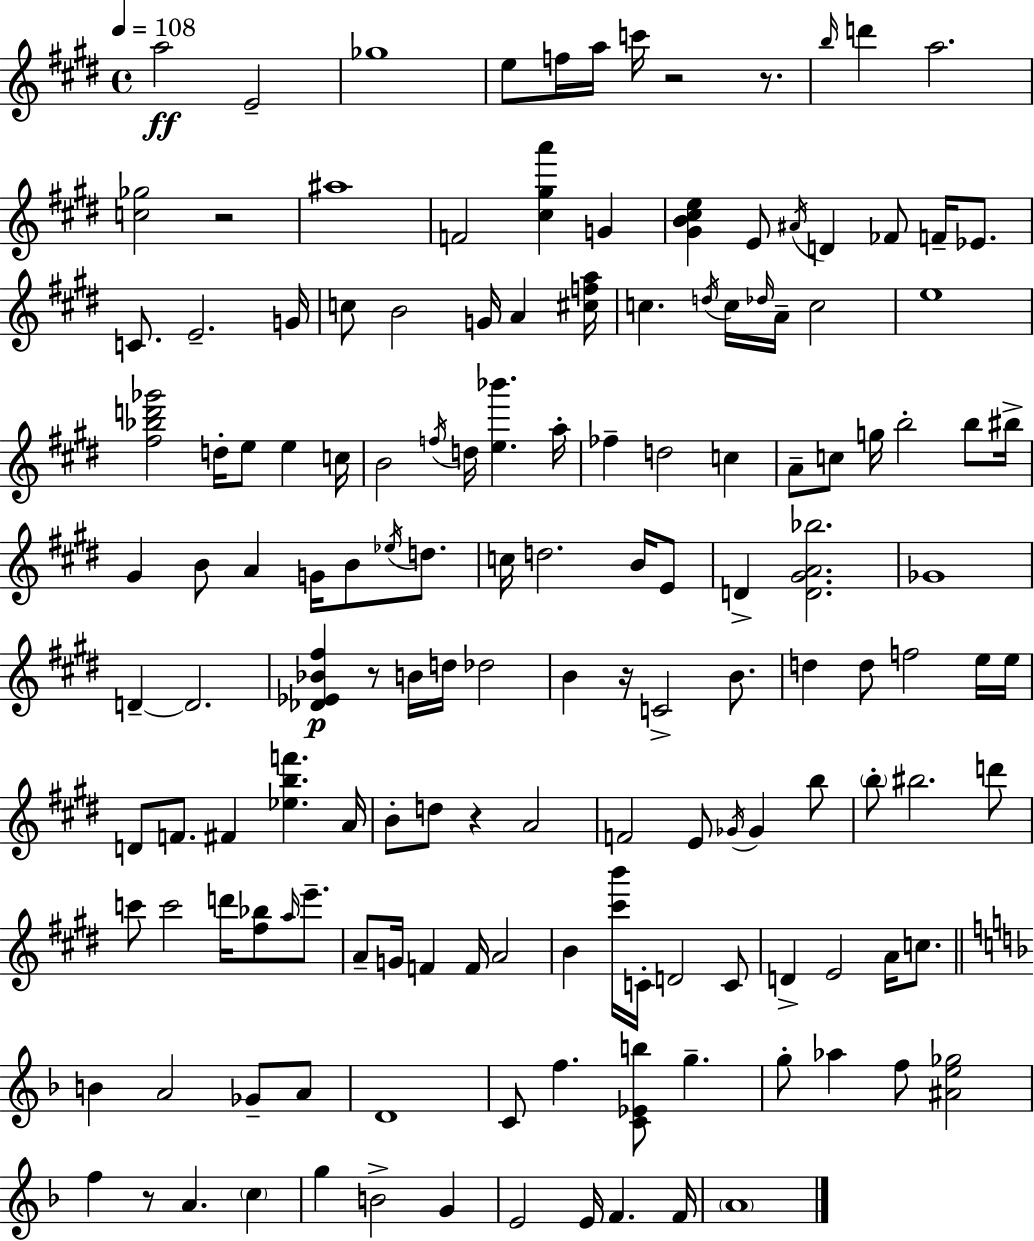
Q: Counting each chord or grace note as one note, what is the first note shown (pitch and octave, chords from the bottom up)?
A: A5